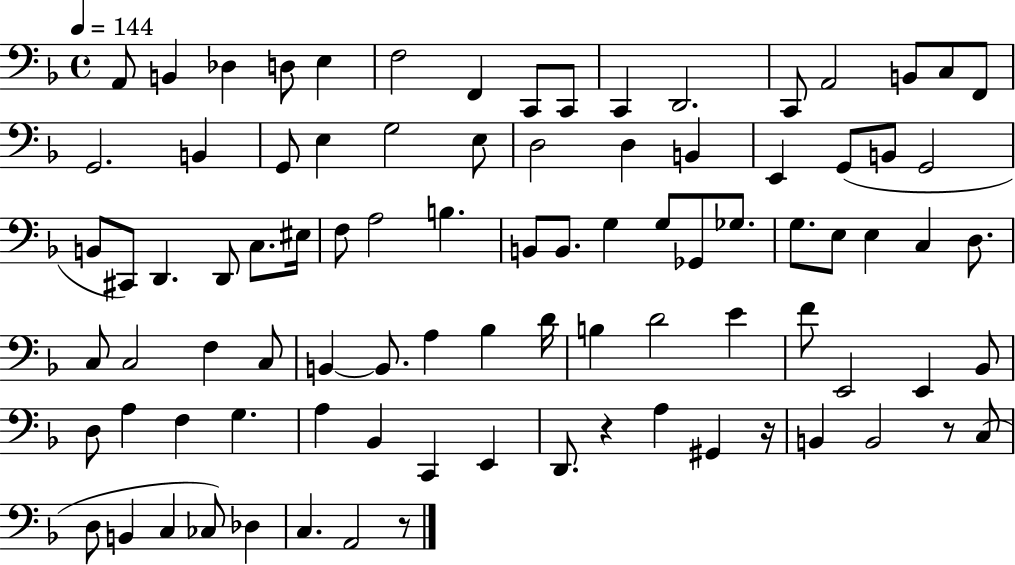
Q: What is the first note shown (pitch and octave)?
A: A2